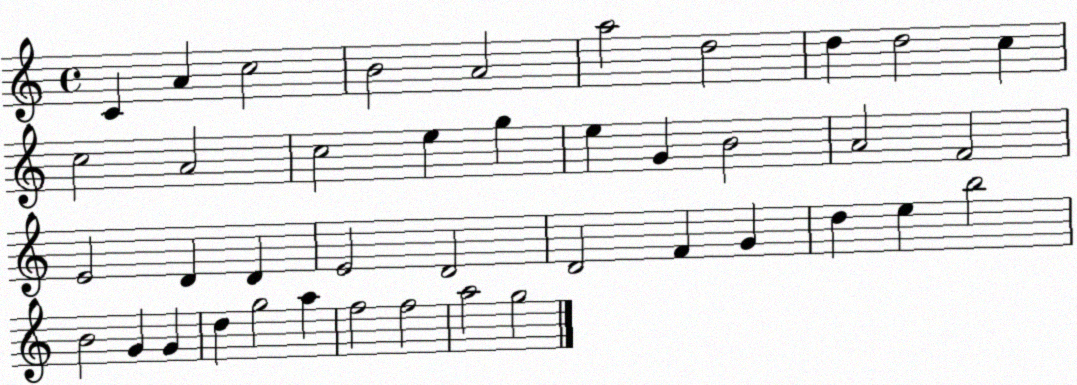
X:1
T:
M:C
L:1/8
K:C
C2 A2 c4 | B4 A4 | a4 d4 | d2 d4 c2 |
c4 A4 | c4 e2 g2 | e2 G2 B4 | A4 F4 |
E4 D2 D2 | E4 D4 | D4 F2 G2 | d2 e2 b4 |
B4 G2 G2 | d2 g4 a2 | f4 f4 | a4 g4 |]